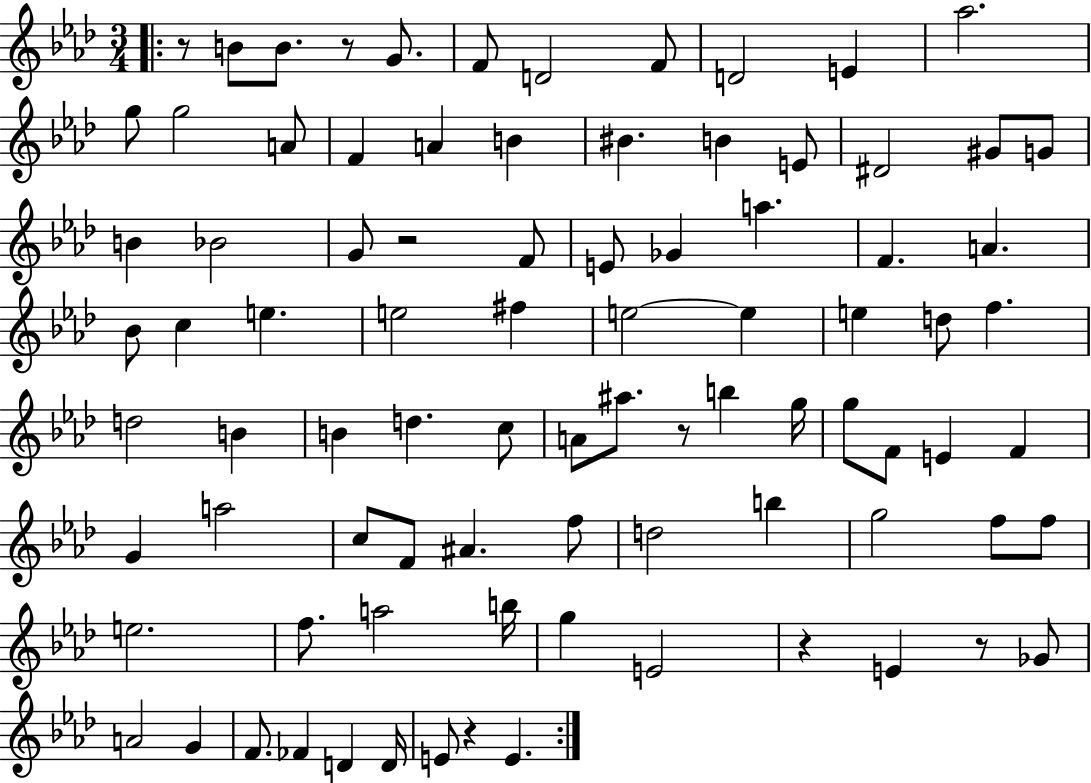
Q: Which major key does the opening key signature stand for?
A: Ab major